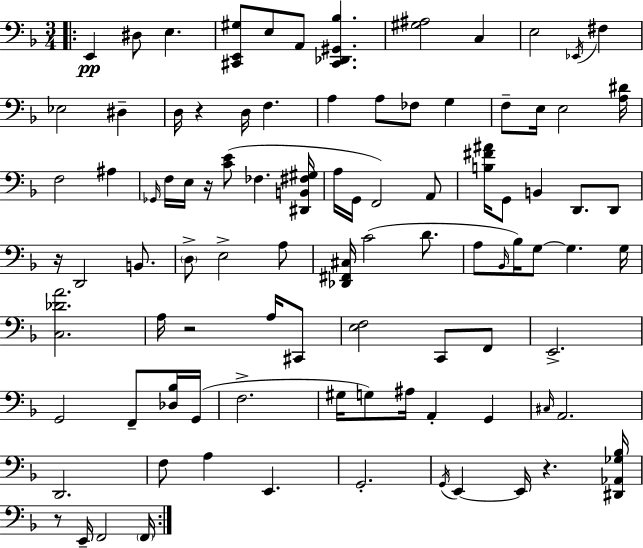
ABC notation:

X:1
T:
M:3/4
L:1/8
K:Dm clef=bass
|: !pp!E,,2 ^D, E,3 | [^C,,E,,^G,] E, A,, [^C,,_D,,^G,,B,]3 | [^G,^A,]4 C,2 | E,4 {/_E,,/2} ^F,2 |
_E,4 !tenuto!^D,2 | D,/2 z2 D,/2 F,3 | A,2 A, _F, G,2 | !tenuto!F, E,/2 E,4 [A,^D]/2 |
F,4 ^A,2 | {_G,,/2} F,/2 E,/2 z/2 ([CE] _F,3 [^D,,=B,,^F,^G,]/2 | A,/2 G,,/2 F,,4) A,, | [=B,^F^A]/2 G,, =B,,2 D,,3/2 D,, |
z/2 D,,4 =B,,3/2 | !accent!D, !accent!E,4 A, | [_D,,^F,,^C,]/2 (=C4 =D3/2 | A, {B,,/2} B,/2) G,- G,3 G,/2 |
[C,_DA]6 | A,/2 z4 A,/2 ^C,, | [E,F,]4 C,, F,, | !accent!E,,6 |
G,,4 !tenuto!F,, [_D,B,]/2 (G,,/2 | !accent!F,6 | ^G,/2 =G,) ^A,/2 .=A,,2 =G,,2 | {^C,/2} A,,6 |
D,,6 | F, A,2 E,,3 | .G,,6 | {/G,,/2} E,,2- E,,/2 z3 [^D,,_A,,_G,B,]/2 |
z !tenuto!E,,/2 F,,4 F,,/2 :|